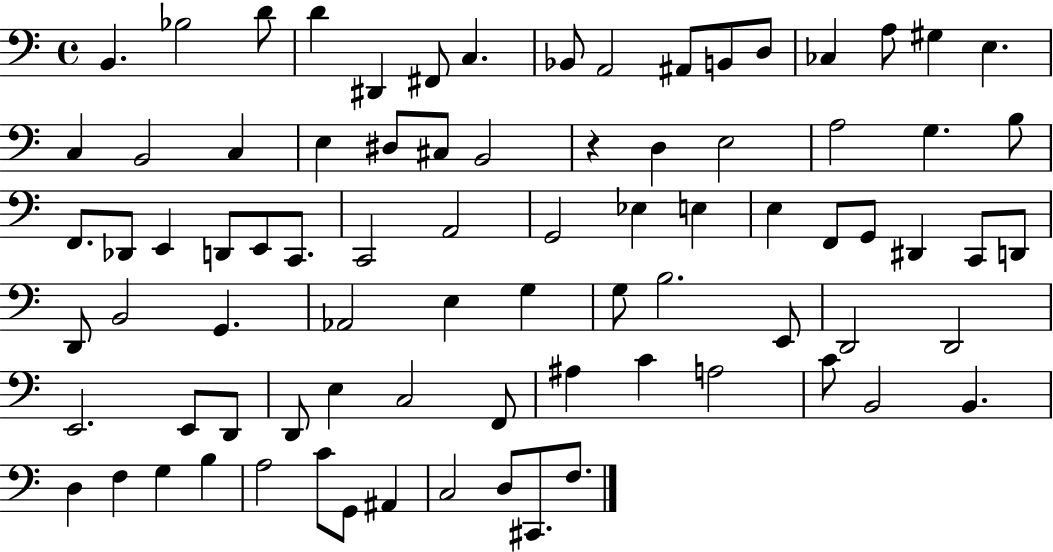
{
  \clef bass
  \time 4/4
  \defaultTimeSignature
  \key c \major
  b,4. bes2 d'8 | d'4 dis,4 fis,8 c4. | bes,8 a,2 ais,8 b,8 d8 | ces4 a8 gis4 e4. | \break c4 b,2 c4 | e4 dis8 cis8 b,2 | r4 d4 e2 | a2 g4. b8 | \break f,8. des,8 e,4 d,8 e,8 c,8. | c,2 a,2 | g,2 ees4 e4 | e4 f,8 g,8 dis,4 c,8 d,8 | \break d,8 b,2 g,4. | aes,2 e4 g4 | g8 b2. e,8 | d,2 d,2 | \break e,2. e,8 d,8 | d,8 e4 c2 f,8 | ais4 c'4 a2 | c'8 b,2 b,4. | \break d4 f4 g4 b4 | a2 c'8 g,8 ais,4 | c2 d8 cis,8. f8. | \bar "|."
}